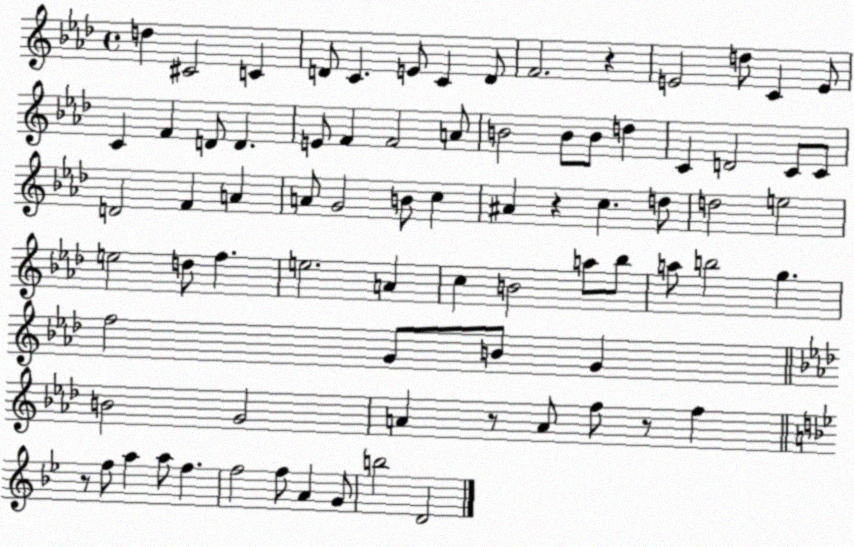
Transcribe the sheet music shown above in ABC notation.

X:1
T:
M:C
L:1/8
K:Ab
=d2 ^C4 =C2 | =D C3 =E C2 =D | F6 z2 | =E4 =d C2 =E |
C2 F2 =D =D3 | =E F2 F4 =A | =B4 =B =B =d2 | C2 =D4 C C |
=D4 F2 =A2 | =A G4 =B c2 | ^A2 z2 c3 =d | =d4 =e4 |
=e4 =d f3 | =e6 =A2 | c2 =B4 =a _b | =a =b4 g3 |
f4 G =B G2 ||
K:Ab
=B4 G4 | =A2 z =A f z f2 ||
K:Bb
z f a2 a f3 | f4 f A2 G | =b4 D4 |]